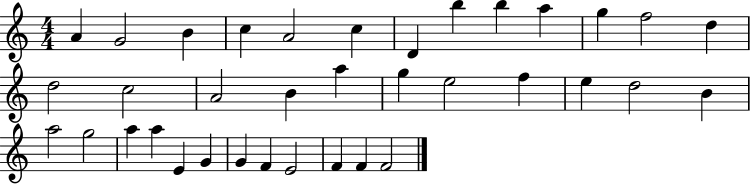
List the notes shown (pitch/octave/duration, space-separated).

A4/q G4/h B4/q C5/q A4/h C5/q D4/q B5/q B5/q A5/q G5/q F5/h D5/q D5/h C5/h A4/h B4/q A5/q G5/q E5/h F5/q E5/q D5/h B4/q A5/h G5/h A5/q A5/q E4/q G4/q G4/q F4/q E4/h F4/q F4/q F4/h